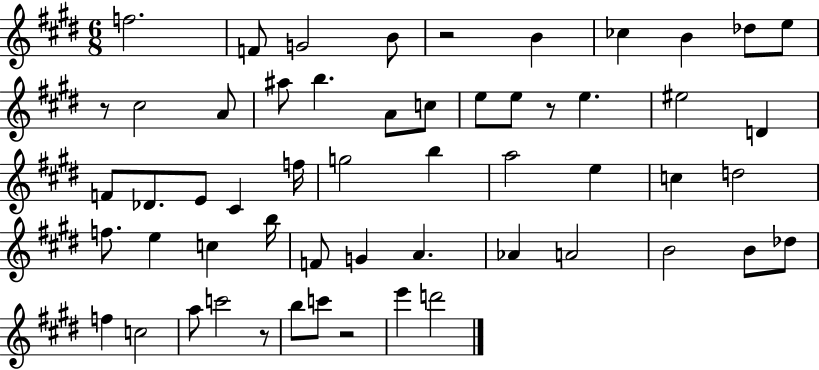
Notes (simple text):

F5/h. F4/e G4/h B4/e R/h B4/q Cb5/q B4/q Db5/e E5/e R/e C#5/h A4/e A#5/e B5/q. A4/e C5/e E5/e E5/e R/e E5/q. E#5/h D4/q F4/e Db4/e. E4/e C#4/q F5/s G5/h B5/q A5/h E5/q C5/q D5/h F5/e. E5/q C5/q B5/s F4/e G4/q A4/q. Ab4/q A4/h B4/h B4/e Db5/e F5/q C5/h A5/e C6/h R/e B5/e C6/e R/h E6/q D6/h